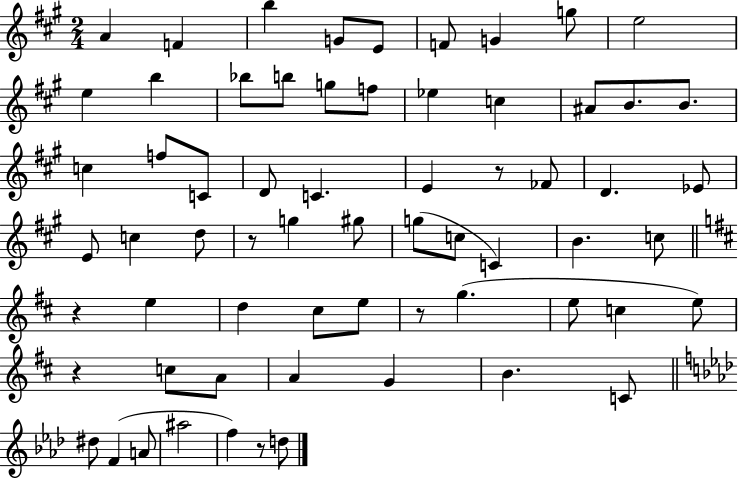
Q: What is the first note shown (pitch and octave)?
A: A4